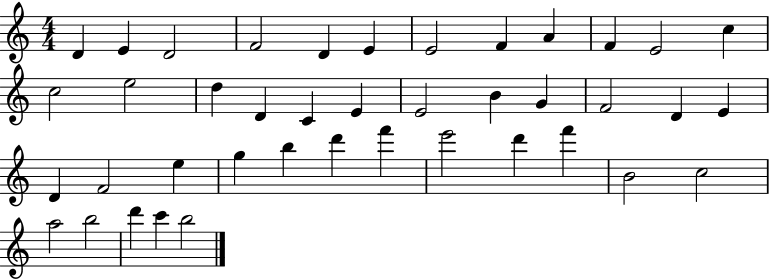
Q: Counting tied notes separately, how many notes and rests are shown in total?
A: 41